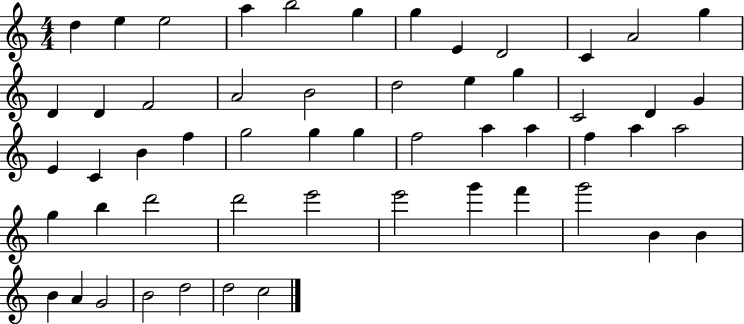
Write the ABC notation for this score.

X:1
T:
M:4/4
L:1/8
K:C
d2 e2 e4 | a2 b4 g2 | g2 E2 D4 | C2 A4 g2 |
D2 D2 F4 | A4 B4 | d4 e2 g2 | C4 D2 G2 |
E2 C2 B2 f2 | g4 g2 g2 | f4 a2 a2 | f2 a2 a4 |
g2 b2 d'4 | d'4 e'4 | e'4 g'2 f'2 | g'4 B2 B2 |
B2 A2 G4 | B4 d4 | d4 c4 |]